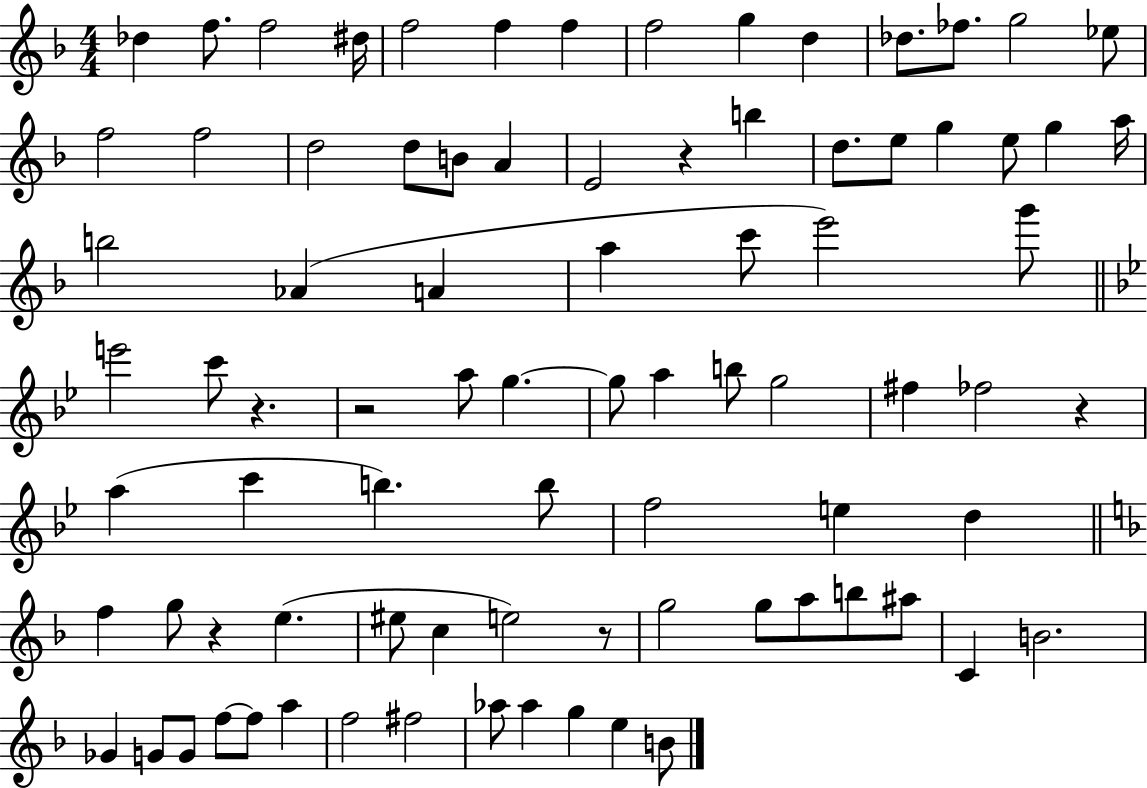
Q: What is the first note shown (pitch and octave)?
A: Db5